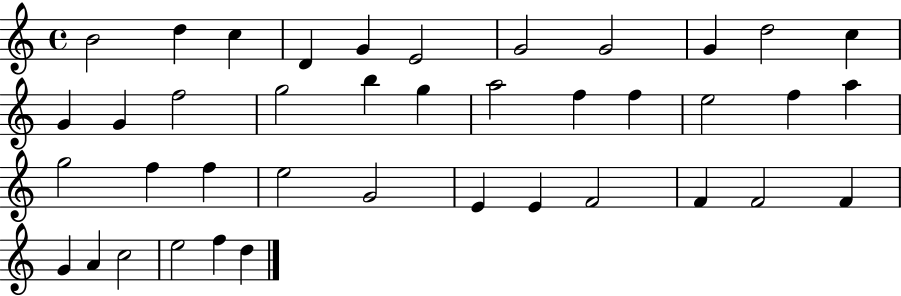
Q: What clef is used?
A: treble